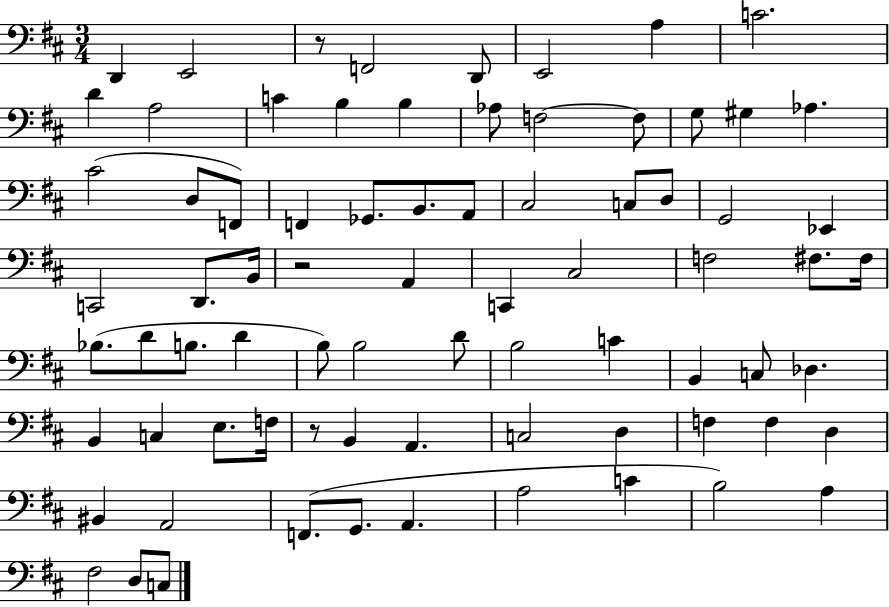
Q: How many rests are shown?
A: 3